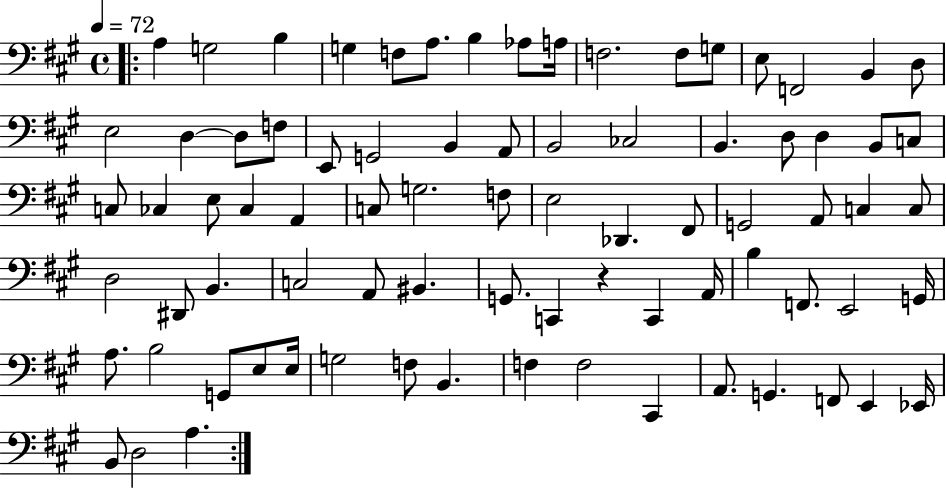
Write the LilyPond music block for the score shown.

{
  \clef bass
  \time 4/4
  \defaultTimeSignature
  \key a \major
  \tempo 4 = 72
  \repeat volta 2 { \bar ".|:" a4 g2 b4 | g4 f8 a8. b4 aes8 a16 | f2. f8 g8 | e8 f,2 b,4 d8 | \break e2 d4~ d8 f8 | e,8 g,2 b,4 a,8 | b,2 ces2 | b,4. d8 d4 b,8 c8 | \break c8 ces4 e8 ces4 a,4 | c8 g2. f8 | e2 des,4. fis,8 | g,2 a,8 c4 c8 | \break d2 dis,8 b,4. | c2 a,8 bis,4. | g,8. c,4 r4 c,4 a,16 | b4 f,8. e,2 g,16 | \break a8. b2 g,8 e8 e16 | g2 f8 b,4. | f4 f2 cis,4 | a,8. g,4. f,8 e,4 ees,16 | \break b,8 d2 a4. | }
}